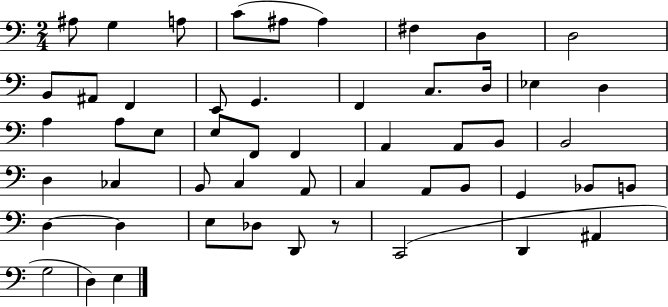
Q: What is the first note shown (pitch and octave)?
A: A#3